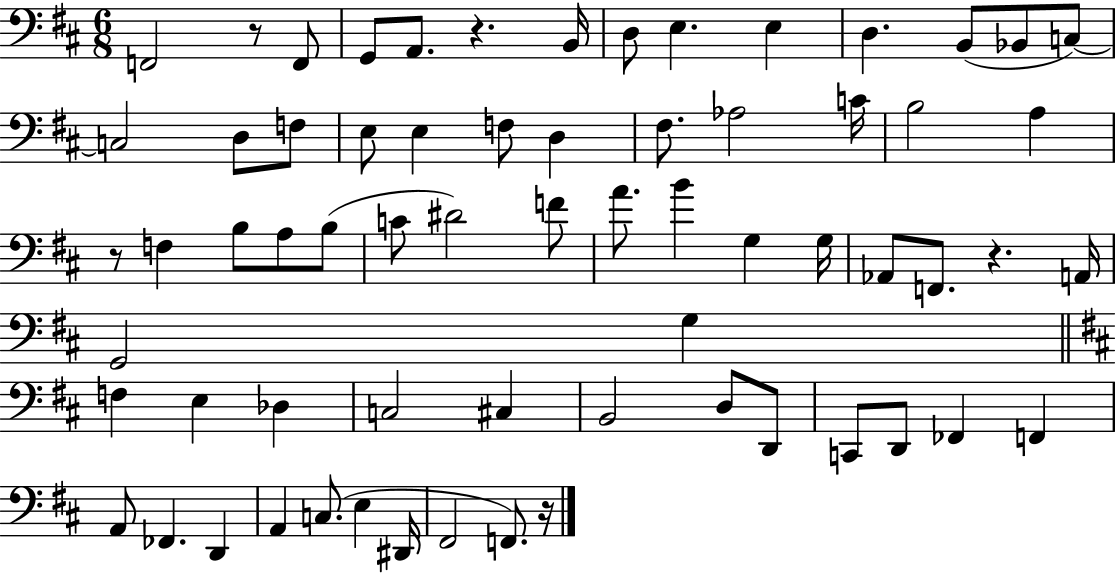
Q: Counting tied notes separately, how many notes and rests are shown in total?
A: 66